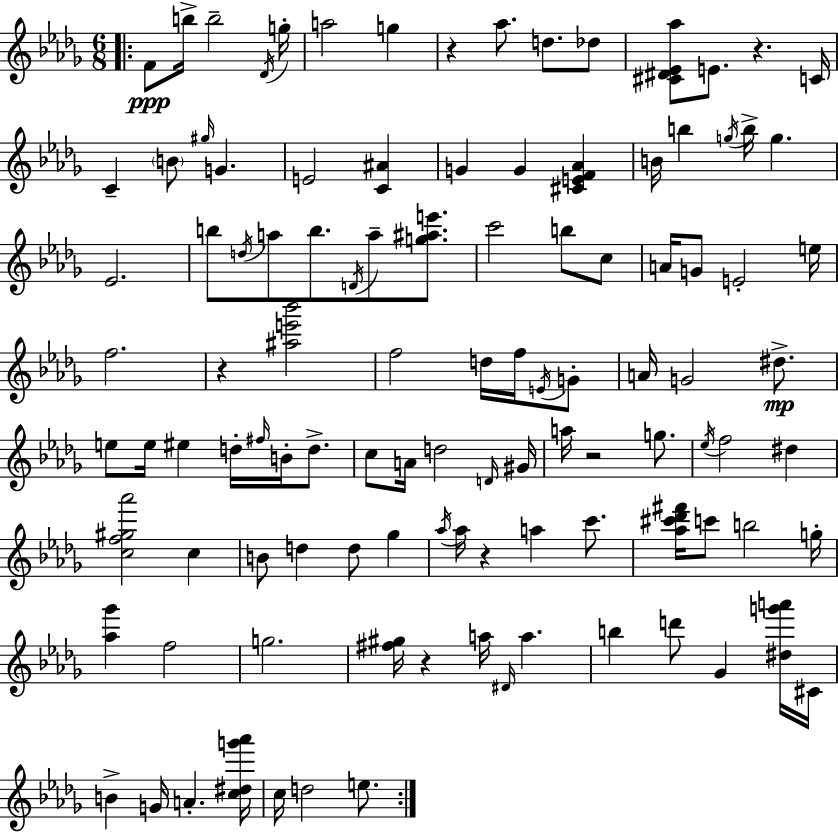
F4/e B5/s B5/h {Db4/s} G5/s A5/h G5/q R/q Ab5/e. D5/e. Db5/e [C#4,D#4,Eb4,Ab5]/e E4/e. R/q. C4/s C4/q B4/e {G#5/s} G4/q. E4/h [C4,A#4]/q G4/q G4/q [C#4,E4,F4,Ab4]/q B4/s B5/q {G5/s} B5/s G5/q. Eb4/h. B5/e {D5/s} A5/e B5/e. {D4/s} A5/e [G5,A#5,E6]/e. C6/h B5/e C5/e A4/s G4/e E4/h E5/s F5/h. R/q [A#5,E6,Bb6]/h F5/h D5/s F5/s {E4/s} G4/e A4/s G4/h D#5/e. E5/e E5/s E#5/q D5/s {F#5/s} B4/s D5/e. C5/e A4/s D5/h {D4/s} G#4/s A5/s R/h G5/e. {Eb5/s} F5/h D#5/q [C5,F5,G#5,Ab6]/h C5/q B4/e D5/q D5/e Gb5/q {Ab5/s} Ab5/s R/q A5/q C6/e. [Ab5,C#6,Db6,F#6]/s C6/e B5/h G5/s [Ab5,Gb6]/q F5/h G5/h. [F#5,G#5]/s R/q A5/s {D#4/s} A5/q. B5/q D6/e Gb4/q [D#5,G6,A6]/s C#4/s B4/q G4/s A4/q. [C5,D#5,G6,Ab6]/s C5/s D5/h E5/e.